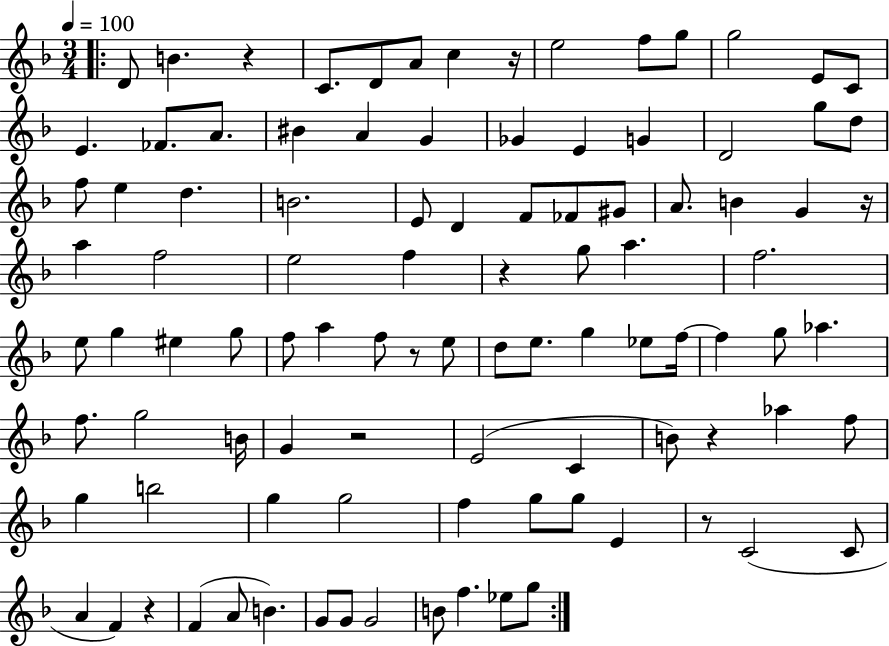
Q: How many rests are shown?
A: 9